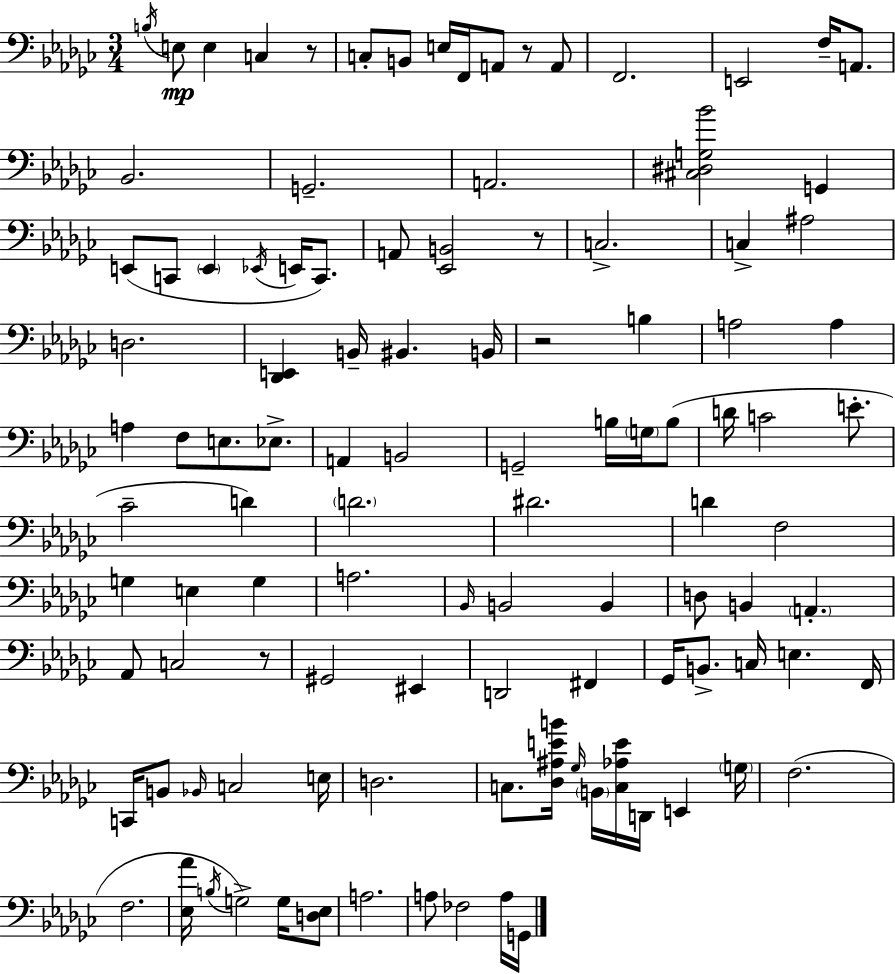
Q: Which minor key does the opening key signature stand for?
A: Eb minor